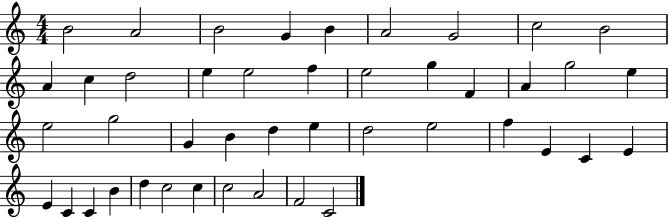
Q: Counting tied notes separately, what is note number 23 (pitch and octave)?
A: G5